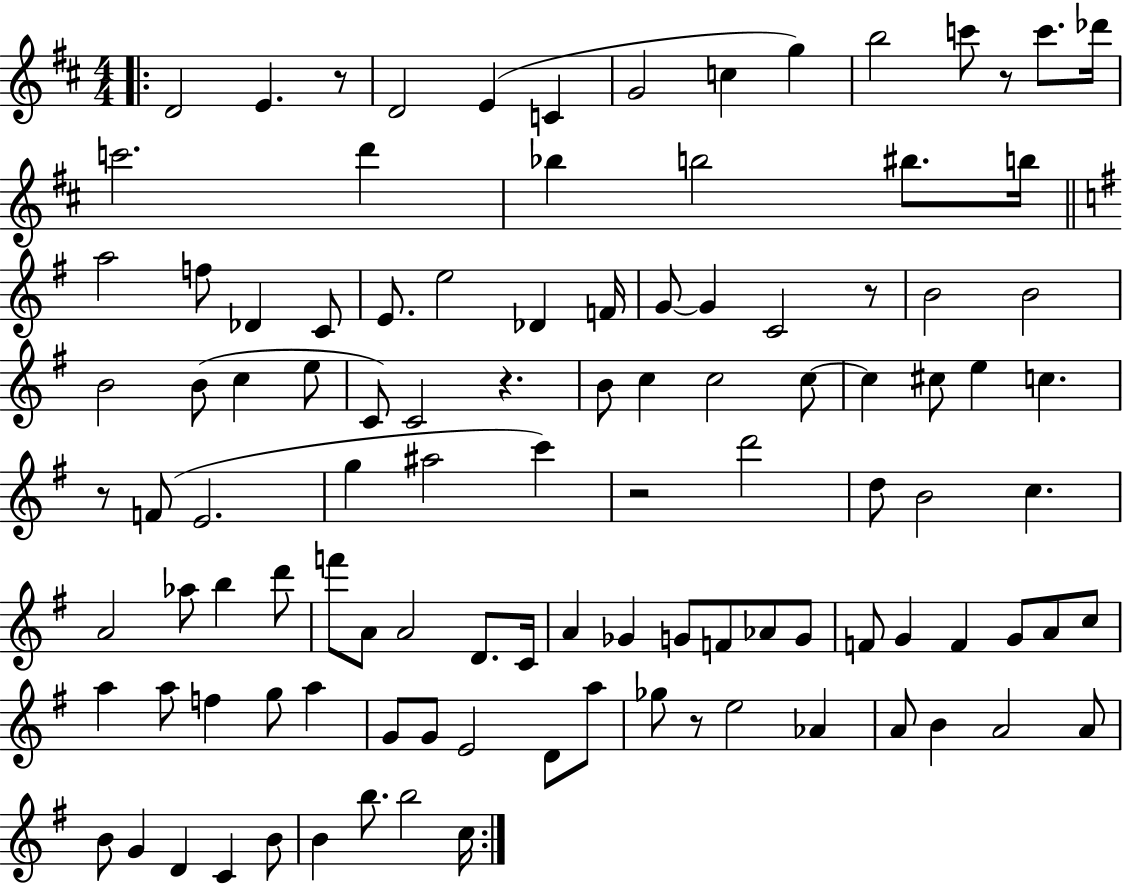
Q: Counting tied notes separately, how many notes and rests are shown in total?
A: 108